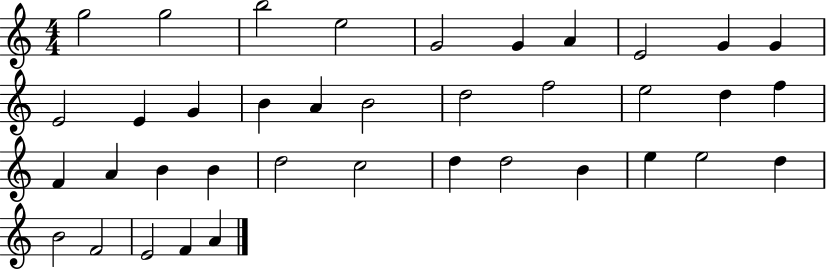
{
  \clef treble
  \numericTimeSignature
  \time 4/4
  \key c \major
  g''2 g''2 | b''2 e''2 | g'2 g'4 a'4 | e'2 g'4 g'4 | \break e'2 e'4 g'4 | b'4 a'4 b'2 | d''2 f''2 | e''2 d''4 f''4 | \break f'4 a'4 b'4 b'4 | d''2 c''2 | d''4 d''2 b'4 | e''4 e''2 d''4 | \break b'2 f'2 | e'2 f'4 a'4 | \bar "|."
}